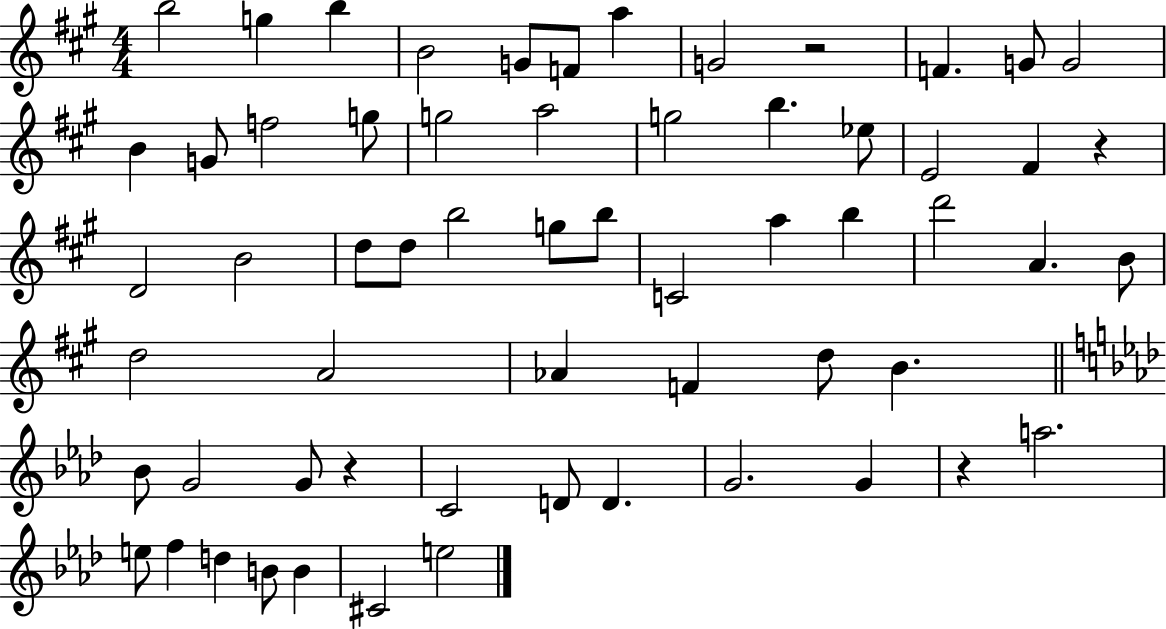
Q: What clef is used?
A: treble